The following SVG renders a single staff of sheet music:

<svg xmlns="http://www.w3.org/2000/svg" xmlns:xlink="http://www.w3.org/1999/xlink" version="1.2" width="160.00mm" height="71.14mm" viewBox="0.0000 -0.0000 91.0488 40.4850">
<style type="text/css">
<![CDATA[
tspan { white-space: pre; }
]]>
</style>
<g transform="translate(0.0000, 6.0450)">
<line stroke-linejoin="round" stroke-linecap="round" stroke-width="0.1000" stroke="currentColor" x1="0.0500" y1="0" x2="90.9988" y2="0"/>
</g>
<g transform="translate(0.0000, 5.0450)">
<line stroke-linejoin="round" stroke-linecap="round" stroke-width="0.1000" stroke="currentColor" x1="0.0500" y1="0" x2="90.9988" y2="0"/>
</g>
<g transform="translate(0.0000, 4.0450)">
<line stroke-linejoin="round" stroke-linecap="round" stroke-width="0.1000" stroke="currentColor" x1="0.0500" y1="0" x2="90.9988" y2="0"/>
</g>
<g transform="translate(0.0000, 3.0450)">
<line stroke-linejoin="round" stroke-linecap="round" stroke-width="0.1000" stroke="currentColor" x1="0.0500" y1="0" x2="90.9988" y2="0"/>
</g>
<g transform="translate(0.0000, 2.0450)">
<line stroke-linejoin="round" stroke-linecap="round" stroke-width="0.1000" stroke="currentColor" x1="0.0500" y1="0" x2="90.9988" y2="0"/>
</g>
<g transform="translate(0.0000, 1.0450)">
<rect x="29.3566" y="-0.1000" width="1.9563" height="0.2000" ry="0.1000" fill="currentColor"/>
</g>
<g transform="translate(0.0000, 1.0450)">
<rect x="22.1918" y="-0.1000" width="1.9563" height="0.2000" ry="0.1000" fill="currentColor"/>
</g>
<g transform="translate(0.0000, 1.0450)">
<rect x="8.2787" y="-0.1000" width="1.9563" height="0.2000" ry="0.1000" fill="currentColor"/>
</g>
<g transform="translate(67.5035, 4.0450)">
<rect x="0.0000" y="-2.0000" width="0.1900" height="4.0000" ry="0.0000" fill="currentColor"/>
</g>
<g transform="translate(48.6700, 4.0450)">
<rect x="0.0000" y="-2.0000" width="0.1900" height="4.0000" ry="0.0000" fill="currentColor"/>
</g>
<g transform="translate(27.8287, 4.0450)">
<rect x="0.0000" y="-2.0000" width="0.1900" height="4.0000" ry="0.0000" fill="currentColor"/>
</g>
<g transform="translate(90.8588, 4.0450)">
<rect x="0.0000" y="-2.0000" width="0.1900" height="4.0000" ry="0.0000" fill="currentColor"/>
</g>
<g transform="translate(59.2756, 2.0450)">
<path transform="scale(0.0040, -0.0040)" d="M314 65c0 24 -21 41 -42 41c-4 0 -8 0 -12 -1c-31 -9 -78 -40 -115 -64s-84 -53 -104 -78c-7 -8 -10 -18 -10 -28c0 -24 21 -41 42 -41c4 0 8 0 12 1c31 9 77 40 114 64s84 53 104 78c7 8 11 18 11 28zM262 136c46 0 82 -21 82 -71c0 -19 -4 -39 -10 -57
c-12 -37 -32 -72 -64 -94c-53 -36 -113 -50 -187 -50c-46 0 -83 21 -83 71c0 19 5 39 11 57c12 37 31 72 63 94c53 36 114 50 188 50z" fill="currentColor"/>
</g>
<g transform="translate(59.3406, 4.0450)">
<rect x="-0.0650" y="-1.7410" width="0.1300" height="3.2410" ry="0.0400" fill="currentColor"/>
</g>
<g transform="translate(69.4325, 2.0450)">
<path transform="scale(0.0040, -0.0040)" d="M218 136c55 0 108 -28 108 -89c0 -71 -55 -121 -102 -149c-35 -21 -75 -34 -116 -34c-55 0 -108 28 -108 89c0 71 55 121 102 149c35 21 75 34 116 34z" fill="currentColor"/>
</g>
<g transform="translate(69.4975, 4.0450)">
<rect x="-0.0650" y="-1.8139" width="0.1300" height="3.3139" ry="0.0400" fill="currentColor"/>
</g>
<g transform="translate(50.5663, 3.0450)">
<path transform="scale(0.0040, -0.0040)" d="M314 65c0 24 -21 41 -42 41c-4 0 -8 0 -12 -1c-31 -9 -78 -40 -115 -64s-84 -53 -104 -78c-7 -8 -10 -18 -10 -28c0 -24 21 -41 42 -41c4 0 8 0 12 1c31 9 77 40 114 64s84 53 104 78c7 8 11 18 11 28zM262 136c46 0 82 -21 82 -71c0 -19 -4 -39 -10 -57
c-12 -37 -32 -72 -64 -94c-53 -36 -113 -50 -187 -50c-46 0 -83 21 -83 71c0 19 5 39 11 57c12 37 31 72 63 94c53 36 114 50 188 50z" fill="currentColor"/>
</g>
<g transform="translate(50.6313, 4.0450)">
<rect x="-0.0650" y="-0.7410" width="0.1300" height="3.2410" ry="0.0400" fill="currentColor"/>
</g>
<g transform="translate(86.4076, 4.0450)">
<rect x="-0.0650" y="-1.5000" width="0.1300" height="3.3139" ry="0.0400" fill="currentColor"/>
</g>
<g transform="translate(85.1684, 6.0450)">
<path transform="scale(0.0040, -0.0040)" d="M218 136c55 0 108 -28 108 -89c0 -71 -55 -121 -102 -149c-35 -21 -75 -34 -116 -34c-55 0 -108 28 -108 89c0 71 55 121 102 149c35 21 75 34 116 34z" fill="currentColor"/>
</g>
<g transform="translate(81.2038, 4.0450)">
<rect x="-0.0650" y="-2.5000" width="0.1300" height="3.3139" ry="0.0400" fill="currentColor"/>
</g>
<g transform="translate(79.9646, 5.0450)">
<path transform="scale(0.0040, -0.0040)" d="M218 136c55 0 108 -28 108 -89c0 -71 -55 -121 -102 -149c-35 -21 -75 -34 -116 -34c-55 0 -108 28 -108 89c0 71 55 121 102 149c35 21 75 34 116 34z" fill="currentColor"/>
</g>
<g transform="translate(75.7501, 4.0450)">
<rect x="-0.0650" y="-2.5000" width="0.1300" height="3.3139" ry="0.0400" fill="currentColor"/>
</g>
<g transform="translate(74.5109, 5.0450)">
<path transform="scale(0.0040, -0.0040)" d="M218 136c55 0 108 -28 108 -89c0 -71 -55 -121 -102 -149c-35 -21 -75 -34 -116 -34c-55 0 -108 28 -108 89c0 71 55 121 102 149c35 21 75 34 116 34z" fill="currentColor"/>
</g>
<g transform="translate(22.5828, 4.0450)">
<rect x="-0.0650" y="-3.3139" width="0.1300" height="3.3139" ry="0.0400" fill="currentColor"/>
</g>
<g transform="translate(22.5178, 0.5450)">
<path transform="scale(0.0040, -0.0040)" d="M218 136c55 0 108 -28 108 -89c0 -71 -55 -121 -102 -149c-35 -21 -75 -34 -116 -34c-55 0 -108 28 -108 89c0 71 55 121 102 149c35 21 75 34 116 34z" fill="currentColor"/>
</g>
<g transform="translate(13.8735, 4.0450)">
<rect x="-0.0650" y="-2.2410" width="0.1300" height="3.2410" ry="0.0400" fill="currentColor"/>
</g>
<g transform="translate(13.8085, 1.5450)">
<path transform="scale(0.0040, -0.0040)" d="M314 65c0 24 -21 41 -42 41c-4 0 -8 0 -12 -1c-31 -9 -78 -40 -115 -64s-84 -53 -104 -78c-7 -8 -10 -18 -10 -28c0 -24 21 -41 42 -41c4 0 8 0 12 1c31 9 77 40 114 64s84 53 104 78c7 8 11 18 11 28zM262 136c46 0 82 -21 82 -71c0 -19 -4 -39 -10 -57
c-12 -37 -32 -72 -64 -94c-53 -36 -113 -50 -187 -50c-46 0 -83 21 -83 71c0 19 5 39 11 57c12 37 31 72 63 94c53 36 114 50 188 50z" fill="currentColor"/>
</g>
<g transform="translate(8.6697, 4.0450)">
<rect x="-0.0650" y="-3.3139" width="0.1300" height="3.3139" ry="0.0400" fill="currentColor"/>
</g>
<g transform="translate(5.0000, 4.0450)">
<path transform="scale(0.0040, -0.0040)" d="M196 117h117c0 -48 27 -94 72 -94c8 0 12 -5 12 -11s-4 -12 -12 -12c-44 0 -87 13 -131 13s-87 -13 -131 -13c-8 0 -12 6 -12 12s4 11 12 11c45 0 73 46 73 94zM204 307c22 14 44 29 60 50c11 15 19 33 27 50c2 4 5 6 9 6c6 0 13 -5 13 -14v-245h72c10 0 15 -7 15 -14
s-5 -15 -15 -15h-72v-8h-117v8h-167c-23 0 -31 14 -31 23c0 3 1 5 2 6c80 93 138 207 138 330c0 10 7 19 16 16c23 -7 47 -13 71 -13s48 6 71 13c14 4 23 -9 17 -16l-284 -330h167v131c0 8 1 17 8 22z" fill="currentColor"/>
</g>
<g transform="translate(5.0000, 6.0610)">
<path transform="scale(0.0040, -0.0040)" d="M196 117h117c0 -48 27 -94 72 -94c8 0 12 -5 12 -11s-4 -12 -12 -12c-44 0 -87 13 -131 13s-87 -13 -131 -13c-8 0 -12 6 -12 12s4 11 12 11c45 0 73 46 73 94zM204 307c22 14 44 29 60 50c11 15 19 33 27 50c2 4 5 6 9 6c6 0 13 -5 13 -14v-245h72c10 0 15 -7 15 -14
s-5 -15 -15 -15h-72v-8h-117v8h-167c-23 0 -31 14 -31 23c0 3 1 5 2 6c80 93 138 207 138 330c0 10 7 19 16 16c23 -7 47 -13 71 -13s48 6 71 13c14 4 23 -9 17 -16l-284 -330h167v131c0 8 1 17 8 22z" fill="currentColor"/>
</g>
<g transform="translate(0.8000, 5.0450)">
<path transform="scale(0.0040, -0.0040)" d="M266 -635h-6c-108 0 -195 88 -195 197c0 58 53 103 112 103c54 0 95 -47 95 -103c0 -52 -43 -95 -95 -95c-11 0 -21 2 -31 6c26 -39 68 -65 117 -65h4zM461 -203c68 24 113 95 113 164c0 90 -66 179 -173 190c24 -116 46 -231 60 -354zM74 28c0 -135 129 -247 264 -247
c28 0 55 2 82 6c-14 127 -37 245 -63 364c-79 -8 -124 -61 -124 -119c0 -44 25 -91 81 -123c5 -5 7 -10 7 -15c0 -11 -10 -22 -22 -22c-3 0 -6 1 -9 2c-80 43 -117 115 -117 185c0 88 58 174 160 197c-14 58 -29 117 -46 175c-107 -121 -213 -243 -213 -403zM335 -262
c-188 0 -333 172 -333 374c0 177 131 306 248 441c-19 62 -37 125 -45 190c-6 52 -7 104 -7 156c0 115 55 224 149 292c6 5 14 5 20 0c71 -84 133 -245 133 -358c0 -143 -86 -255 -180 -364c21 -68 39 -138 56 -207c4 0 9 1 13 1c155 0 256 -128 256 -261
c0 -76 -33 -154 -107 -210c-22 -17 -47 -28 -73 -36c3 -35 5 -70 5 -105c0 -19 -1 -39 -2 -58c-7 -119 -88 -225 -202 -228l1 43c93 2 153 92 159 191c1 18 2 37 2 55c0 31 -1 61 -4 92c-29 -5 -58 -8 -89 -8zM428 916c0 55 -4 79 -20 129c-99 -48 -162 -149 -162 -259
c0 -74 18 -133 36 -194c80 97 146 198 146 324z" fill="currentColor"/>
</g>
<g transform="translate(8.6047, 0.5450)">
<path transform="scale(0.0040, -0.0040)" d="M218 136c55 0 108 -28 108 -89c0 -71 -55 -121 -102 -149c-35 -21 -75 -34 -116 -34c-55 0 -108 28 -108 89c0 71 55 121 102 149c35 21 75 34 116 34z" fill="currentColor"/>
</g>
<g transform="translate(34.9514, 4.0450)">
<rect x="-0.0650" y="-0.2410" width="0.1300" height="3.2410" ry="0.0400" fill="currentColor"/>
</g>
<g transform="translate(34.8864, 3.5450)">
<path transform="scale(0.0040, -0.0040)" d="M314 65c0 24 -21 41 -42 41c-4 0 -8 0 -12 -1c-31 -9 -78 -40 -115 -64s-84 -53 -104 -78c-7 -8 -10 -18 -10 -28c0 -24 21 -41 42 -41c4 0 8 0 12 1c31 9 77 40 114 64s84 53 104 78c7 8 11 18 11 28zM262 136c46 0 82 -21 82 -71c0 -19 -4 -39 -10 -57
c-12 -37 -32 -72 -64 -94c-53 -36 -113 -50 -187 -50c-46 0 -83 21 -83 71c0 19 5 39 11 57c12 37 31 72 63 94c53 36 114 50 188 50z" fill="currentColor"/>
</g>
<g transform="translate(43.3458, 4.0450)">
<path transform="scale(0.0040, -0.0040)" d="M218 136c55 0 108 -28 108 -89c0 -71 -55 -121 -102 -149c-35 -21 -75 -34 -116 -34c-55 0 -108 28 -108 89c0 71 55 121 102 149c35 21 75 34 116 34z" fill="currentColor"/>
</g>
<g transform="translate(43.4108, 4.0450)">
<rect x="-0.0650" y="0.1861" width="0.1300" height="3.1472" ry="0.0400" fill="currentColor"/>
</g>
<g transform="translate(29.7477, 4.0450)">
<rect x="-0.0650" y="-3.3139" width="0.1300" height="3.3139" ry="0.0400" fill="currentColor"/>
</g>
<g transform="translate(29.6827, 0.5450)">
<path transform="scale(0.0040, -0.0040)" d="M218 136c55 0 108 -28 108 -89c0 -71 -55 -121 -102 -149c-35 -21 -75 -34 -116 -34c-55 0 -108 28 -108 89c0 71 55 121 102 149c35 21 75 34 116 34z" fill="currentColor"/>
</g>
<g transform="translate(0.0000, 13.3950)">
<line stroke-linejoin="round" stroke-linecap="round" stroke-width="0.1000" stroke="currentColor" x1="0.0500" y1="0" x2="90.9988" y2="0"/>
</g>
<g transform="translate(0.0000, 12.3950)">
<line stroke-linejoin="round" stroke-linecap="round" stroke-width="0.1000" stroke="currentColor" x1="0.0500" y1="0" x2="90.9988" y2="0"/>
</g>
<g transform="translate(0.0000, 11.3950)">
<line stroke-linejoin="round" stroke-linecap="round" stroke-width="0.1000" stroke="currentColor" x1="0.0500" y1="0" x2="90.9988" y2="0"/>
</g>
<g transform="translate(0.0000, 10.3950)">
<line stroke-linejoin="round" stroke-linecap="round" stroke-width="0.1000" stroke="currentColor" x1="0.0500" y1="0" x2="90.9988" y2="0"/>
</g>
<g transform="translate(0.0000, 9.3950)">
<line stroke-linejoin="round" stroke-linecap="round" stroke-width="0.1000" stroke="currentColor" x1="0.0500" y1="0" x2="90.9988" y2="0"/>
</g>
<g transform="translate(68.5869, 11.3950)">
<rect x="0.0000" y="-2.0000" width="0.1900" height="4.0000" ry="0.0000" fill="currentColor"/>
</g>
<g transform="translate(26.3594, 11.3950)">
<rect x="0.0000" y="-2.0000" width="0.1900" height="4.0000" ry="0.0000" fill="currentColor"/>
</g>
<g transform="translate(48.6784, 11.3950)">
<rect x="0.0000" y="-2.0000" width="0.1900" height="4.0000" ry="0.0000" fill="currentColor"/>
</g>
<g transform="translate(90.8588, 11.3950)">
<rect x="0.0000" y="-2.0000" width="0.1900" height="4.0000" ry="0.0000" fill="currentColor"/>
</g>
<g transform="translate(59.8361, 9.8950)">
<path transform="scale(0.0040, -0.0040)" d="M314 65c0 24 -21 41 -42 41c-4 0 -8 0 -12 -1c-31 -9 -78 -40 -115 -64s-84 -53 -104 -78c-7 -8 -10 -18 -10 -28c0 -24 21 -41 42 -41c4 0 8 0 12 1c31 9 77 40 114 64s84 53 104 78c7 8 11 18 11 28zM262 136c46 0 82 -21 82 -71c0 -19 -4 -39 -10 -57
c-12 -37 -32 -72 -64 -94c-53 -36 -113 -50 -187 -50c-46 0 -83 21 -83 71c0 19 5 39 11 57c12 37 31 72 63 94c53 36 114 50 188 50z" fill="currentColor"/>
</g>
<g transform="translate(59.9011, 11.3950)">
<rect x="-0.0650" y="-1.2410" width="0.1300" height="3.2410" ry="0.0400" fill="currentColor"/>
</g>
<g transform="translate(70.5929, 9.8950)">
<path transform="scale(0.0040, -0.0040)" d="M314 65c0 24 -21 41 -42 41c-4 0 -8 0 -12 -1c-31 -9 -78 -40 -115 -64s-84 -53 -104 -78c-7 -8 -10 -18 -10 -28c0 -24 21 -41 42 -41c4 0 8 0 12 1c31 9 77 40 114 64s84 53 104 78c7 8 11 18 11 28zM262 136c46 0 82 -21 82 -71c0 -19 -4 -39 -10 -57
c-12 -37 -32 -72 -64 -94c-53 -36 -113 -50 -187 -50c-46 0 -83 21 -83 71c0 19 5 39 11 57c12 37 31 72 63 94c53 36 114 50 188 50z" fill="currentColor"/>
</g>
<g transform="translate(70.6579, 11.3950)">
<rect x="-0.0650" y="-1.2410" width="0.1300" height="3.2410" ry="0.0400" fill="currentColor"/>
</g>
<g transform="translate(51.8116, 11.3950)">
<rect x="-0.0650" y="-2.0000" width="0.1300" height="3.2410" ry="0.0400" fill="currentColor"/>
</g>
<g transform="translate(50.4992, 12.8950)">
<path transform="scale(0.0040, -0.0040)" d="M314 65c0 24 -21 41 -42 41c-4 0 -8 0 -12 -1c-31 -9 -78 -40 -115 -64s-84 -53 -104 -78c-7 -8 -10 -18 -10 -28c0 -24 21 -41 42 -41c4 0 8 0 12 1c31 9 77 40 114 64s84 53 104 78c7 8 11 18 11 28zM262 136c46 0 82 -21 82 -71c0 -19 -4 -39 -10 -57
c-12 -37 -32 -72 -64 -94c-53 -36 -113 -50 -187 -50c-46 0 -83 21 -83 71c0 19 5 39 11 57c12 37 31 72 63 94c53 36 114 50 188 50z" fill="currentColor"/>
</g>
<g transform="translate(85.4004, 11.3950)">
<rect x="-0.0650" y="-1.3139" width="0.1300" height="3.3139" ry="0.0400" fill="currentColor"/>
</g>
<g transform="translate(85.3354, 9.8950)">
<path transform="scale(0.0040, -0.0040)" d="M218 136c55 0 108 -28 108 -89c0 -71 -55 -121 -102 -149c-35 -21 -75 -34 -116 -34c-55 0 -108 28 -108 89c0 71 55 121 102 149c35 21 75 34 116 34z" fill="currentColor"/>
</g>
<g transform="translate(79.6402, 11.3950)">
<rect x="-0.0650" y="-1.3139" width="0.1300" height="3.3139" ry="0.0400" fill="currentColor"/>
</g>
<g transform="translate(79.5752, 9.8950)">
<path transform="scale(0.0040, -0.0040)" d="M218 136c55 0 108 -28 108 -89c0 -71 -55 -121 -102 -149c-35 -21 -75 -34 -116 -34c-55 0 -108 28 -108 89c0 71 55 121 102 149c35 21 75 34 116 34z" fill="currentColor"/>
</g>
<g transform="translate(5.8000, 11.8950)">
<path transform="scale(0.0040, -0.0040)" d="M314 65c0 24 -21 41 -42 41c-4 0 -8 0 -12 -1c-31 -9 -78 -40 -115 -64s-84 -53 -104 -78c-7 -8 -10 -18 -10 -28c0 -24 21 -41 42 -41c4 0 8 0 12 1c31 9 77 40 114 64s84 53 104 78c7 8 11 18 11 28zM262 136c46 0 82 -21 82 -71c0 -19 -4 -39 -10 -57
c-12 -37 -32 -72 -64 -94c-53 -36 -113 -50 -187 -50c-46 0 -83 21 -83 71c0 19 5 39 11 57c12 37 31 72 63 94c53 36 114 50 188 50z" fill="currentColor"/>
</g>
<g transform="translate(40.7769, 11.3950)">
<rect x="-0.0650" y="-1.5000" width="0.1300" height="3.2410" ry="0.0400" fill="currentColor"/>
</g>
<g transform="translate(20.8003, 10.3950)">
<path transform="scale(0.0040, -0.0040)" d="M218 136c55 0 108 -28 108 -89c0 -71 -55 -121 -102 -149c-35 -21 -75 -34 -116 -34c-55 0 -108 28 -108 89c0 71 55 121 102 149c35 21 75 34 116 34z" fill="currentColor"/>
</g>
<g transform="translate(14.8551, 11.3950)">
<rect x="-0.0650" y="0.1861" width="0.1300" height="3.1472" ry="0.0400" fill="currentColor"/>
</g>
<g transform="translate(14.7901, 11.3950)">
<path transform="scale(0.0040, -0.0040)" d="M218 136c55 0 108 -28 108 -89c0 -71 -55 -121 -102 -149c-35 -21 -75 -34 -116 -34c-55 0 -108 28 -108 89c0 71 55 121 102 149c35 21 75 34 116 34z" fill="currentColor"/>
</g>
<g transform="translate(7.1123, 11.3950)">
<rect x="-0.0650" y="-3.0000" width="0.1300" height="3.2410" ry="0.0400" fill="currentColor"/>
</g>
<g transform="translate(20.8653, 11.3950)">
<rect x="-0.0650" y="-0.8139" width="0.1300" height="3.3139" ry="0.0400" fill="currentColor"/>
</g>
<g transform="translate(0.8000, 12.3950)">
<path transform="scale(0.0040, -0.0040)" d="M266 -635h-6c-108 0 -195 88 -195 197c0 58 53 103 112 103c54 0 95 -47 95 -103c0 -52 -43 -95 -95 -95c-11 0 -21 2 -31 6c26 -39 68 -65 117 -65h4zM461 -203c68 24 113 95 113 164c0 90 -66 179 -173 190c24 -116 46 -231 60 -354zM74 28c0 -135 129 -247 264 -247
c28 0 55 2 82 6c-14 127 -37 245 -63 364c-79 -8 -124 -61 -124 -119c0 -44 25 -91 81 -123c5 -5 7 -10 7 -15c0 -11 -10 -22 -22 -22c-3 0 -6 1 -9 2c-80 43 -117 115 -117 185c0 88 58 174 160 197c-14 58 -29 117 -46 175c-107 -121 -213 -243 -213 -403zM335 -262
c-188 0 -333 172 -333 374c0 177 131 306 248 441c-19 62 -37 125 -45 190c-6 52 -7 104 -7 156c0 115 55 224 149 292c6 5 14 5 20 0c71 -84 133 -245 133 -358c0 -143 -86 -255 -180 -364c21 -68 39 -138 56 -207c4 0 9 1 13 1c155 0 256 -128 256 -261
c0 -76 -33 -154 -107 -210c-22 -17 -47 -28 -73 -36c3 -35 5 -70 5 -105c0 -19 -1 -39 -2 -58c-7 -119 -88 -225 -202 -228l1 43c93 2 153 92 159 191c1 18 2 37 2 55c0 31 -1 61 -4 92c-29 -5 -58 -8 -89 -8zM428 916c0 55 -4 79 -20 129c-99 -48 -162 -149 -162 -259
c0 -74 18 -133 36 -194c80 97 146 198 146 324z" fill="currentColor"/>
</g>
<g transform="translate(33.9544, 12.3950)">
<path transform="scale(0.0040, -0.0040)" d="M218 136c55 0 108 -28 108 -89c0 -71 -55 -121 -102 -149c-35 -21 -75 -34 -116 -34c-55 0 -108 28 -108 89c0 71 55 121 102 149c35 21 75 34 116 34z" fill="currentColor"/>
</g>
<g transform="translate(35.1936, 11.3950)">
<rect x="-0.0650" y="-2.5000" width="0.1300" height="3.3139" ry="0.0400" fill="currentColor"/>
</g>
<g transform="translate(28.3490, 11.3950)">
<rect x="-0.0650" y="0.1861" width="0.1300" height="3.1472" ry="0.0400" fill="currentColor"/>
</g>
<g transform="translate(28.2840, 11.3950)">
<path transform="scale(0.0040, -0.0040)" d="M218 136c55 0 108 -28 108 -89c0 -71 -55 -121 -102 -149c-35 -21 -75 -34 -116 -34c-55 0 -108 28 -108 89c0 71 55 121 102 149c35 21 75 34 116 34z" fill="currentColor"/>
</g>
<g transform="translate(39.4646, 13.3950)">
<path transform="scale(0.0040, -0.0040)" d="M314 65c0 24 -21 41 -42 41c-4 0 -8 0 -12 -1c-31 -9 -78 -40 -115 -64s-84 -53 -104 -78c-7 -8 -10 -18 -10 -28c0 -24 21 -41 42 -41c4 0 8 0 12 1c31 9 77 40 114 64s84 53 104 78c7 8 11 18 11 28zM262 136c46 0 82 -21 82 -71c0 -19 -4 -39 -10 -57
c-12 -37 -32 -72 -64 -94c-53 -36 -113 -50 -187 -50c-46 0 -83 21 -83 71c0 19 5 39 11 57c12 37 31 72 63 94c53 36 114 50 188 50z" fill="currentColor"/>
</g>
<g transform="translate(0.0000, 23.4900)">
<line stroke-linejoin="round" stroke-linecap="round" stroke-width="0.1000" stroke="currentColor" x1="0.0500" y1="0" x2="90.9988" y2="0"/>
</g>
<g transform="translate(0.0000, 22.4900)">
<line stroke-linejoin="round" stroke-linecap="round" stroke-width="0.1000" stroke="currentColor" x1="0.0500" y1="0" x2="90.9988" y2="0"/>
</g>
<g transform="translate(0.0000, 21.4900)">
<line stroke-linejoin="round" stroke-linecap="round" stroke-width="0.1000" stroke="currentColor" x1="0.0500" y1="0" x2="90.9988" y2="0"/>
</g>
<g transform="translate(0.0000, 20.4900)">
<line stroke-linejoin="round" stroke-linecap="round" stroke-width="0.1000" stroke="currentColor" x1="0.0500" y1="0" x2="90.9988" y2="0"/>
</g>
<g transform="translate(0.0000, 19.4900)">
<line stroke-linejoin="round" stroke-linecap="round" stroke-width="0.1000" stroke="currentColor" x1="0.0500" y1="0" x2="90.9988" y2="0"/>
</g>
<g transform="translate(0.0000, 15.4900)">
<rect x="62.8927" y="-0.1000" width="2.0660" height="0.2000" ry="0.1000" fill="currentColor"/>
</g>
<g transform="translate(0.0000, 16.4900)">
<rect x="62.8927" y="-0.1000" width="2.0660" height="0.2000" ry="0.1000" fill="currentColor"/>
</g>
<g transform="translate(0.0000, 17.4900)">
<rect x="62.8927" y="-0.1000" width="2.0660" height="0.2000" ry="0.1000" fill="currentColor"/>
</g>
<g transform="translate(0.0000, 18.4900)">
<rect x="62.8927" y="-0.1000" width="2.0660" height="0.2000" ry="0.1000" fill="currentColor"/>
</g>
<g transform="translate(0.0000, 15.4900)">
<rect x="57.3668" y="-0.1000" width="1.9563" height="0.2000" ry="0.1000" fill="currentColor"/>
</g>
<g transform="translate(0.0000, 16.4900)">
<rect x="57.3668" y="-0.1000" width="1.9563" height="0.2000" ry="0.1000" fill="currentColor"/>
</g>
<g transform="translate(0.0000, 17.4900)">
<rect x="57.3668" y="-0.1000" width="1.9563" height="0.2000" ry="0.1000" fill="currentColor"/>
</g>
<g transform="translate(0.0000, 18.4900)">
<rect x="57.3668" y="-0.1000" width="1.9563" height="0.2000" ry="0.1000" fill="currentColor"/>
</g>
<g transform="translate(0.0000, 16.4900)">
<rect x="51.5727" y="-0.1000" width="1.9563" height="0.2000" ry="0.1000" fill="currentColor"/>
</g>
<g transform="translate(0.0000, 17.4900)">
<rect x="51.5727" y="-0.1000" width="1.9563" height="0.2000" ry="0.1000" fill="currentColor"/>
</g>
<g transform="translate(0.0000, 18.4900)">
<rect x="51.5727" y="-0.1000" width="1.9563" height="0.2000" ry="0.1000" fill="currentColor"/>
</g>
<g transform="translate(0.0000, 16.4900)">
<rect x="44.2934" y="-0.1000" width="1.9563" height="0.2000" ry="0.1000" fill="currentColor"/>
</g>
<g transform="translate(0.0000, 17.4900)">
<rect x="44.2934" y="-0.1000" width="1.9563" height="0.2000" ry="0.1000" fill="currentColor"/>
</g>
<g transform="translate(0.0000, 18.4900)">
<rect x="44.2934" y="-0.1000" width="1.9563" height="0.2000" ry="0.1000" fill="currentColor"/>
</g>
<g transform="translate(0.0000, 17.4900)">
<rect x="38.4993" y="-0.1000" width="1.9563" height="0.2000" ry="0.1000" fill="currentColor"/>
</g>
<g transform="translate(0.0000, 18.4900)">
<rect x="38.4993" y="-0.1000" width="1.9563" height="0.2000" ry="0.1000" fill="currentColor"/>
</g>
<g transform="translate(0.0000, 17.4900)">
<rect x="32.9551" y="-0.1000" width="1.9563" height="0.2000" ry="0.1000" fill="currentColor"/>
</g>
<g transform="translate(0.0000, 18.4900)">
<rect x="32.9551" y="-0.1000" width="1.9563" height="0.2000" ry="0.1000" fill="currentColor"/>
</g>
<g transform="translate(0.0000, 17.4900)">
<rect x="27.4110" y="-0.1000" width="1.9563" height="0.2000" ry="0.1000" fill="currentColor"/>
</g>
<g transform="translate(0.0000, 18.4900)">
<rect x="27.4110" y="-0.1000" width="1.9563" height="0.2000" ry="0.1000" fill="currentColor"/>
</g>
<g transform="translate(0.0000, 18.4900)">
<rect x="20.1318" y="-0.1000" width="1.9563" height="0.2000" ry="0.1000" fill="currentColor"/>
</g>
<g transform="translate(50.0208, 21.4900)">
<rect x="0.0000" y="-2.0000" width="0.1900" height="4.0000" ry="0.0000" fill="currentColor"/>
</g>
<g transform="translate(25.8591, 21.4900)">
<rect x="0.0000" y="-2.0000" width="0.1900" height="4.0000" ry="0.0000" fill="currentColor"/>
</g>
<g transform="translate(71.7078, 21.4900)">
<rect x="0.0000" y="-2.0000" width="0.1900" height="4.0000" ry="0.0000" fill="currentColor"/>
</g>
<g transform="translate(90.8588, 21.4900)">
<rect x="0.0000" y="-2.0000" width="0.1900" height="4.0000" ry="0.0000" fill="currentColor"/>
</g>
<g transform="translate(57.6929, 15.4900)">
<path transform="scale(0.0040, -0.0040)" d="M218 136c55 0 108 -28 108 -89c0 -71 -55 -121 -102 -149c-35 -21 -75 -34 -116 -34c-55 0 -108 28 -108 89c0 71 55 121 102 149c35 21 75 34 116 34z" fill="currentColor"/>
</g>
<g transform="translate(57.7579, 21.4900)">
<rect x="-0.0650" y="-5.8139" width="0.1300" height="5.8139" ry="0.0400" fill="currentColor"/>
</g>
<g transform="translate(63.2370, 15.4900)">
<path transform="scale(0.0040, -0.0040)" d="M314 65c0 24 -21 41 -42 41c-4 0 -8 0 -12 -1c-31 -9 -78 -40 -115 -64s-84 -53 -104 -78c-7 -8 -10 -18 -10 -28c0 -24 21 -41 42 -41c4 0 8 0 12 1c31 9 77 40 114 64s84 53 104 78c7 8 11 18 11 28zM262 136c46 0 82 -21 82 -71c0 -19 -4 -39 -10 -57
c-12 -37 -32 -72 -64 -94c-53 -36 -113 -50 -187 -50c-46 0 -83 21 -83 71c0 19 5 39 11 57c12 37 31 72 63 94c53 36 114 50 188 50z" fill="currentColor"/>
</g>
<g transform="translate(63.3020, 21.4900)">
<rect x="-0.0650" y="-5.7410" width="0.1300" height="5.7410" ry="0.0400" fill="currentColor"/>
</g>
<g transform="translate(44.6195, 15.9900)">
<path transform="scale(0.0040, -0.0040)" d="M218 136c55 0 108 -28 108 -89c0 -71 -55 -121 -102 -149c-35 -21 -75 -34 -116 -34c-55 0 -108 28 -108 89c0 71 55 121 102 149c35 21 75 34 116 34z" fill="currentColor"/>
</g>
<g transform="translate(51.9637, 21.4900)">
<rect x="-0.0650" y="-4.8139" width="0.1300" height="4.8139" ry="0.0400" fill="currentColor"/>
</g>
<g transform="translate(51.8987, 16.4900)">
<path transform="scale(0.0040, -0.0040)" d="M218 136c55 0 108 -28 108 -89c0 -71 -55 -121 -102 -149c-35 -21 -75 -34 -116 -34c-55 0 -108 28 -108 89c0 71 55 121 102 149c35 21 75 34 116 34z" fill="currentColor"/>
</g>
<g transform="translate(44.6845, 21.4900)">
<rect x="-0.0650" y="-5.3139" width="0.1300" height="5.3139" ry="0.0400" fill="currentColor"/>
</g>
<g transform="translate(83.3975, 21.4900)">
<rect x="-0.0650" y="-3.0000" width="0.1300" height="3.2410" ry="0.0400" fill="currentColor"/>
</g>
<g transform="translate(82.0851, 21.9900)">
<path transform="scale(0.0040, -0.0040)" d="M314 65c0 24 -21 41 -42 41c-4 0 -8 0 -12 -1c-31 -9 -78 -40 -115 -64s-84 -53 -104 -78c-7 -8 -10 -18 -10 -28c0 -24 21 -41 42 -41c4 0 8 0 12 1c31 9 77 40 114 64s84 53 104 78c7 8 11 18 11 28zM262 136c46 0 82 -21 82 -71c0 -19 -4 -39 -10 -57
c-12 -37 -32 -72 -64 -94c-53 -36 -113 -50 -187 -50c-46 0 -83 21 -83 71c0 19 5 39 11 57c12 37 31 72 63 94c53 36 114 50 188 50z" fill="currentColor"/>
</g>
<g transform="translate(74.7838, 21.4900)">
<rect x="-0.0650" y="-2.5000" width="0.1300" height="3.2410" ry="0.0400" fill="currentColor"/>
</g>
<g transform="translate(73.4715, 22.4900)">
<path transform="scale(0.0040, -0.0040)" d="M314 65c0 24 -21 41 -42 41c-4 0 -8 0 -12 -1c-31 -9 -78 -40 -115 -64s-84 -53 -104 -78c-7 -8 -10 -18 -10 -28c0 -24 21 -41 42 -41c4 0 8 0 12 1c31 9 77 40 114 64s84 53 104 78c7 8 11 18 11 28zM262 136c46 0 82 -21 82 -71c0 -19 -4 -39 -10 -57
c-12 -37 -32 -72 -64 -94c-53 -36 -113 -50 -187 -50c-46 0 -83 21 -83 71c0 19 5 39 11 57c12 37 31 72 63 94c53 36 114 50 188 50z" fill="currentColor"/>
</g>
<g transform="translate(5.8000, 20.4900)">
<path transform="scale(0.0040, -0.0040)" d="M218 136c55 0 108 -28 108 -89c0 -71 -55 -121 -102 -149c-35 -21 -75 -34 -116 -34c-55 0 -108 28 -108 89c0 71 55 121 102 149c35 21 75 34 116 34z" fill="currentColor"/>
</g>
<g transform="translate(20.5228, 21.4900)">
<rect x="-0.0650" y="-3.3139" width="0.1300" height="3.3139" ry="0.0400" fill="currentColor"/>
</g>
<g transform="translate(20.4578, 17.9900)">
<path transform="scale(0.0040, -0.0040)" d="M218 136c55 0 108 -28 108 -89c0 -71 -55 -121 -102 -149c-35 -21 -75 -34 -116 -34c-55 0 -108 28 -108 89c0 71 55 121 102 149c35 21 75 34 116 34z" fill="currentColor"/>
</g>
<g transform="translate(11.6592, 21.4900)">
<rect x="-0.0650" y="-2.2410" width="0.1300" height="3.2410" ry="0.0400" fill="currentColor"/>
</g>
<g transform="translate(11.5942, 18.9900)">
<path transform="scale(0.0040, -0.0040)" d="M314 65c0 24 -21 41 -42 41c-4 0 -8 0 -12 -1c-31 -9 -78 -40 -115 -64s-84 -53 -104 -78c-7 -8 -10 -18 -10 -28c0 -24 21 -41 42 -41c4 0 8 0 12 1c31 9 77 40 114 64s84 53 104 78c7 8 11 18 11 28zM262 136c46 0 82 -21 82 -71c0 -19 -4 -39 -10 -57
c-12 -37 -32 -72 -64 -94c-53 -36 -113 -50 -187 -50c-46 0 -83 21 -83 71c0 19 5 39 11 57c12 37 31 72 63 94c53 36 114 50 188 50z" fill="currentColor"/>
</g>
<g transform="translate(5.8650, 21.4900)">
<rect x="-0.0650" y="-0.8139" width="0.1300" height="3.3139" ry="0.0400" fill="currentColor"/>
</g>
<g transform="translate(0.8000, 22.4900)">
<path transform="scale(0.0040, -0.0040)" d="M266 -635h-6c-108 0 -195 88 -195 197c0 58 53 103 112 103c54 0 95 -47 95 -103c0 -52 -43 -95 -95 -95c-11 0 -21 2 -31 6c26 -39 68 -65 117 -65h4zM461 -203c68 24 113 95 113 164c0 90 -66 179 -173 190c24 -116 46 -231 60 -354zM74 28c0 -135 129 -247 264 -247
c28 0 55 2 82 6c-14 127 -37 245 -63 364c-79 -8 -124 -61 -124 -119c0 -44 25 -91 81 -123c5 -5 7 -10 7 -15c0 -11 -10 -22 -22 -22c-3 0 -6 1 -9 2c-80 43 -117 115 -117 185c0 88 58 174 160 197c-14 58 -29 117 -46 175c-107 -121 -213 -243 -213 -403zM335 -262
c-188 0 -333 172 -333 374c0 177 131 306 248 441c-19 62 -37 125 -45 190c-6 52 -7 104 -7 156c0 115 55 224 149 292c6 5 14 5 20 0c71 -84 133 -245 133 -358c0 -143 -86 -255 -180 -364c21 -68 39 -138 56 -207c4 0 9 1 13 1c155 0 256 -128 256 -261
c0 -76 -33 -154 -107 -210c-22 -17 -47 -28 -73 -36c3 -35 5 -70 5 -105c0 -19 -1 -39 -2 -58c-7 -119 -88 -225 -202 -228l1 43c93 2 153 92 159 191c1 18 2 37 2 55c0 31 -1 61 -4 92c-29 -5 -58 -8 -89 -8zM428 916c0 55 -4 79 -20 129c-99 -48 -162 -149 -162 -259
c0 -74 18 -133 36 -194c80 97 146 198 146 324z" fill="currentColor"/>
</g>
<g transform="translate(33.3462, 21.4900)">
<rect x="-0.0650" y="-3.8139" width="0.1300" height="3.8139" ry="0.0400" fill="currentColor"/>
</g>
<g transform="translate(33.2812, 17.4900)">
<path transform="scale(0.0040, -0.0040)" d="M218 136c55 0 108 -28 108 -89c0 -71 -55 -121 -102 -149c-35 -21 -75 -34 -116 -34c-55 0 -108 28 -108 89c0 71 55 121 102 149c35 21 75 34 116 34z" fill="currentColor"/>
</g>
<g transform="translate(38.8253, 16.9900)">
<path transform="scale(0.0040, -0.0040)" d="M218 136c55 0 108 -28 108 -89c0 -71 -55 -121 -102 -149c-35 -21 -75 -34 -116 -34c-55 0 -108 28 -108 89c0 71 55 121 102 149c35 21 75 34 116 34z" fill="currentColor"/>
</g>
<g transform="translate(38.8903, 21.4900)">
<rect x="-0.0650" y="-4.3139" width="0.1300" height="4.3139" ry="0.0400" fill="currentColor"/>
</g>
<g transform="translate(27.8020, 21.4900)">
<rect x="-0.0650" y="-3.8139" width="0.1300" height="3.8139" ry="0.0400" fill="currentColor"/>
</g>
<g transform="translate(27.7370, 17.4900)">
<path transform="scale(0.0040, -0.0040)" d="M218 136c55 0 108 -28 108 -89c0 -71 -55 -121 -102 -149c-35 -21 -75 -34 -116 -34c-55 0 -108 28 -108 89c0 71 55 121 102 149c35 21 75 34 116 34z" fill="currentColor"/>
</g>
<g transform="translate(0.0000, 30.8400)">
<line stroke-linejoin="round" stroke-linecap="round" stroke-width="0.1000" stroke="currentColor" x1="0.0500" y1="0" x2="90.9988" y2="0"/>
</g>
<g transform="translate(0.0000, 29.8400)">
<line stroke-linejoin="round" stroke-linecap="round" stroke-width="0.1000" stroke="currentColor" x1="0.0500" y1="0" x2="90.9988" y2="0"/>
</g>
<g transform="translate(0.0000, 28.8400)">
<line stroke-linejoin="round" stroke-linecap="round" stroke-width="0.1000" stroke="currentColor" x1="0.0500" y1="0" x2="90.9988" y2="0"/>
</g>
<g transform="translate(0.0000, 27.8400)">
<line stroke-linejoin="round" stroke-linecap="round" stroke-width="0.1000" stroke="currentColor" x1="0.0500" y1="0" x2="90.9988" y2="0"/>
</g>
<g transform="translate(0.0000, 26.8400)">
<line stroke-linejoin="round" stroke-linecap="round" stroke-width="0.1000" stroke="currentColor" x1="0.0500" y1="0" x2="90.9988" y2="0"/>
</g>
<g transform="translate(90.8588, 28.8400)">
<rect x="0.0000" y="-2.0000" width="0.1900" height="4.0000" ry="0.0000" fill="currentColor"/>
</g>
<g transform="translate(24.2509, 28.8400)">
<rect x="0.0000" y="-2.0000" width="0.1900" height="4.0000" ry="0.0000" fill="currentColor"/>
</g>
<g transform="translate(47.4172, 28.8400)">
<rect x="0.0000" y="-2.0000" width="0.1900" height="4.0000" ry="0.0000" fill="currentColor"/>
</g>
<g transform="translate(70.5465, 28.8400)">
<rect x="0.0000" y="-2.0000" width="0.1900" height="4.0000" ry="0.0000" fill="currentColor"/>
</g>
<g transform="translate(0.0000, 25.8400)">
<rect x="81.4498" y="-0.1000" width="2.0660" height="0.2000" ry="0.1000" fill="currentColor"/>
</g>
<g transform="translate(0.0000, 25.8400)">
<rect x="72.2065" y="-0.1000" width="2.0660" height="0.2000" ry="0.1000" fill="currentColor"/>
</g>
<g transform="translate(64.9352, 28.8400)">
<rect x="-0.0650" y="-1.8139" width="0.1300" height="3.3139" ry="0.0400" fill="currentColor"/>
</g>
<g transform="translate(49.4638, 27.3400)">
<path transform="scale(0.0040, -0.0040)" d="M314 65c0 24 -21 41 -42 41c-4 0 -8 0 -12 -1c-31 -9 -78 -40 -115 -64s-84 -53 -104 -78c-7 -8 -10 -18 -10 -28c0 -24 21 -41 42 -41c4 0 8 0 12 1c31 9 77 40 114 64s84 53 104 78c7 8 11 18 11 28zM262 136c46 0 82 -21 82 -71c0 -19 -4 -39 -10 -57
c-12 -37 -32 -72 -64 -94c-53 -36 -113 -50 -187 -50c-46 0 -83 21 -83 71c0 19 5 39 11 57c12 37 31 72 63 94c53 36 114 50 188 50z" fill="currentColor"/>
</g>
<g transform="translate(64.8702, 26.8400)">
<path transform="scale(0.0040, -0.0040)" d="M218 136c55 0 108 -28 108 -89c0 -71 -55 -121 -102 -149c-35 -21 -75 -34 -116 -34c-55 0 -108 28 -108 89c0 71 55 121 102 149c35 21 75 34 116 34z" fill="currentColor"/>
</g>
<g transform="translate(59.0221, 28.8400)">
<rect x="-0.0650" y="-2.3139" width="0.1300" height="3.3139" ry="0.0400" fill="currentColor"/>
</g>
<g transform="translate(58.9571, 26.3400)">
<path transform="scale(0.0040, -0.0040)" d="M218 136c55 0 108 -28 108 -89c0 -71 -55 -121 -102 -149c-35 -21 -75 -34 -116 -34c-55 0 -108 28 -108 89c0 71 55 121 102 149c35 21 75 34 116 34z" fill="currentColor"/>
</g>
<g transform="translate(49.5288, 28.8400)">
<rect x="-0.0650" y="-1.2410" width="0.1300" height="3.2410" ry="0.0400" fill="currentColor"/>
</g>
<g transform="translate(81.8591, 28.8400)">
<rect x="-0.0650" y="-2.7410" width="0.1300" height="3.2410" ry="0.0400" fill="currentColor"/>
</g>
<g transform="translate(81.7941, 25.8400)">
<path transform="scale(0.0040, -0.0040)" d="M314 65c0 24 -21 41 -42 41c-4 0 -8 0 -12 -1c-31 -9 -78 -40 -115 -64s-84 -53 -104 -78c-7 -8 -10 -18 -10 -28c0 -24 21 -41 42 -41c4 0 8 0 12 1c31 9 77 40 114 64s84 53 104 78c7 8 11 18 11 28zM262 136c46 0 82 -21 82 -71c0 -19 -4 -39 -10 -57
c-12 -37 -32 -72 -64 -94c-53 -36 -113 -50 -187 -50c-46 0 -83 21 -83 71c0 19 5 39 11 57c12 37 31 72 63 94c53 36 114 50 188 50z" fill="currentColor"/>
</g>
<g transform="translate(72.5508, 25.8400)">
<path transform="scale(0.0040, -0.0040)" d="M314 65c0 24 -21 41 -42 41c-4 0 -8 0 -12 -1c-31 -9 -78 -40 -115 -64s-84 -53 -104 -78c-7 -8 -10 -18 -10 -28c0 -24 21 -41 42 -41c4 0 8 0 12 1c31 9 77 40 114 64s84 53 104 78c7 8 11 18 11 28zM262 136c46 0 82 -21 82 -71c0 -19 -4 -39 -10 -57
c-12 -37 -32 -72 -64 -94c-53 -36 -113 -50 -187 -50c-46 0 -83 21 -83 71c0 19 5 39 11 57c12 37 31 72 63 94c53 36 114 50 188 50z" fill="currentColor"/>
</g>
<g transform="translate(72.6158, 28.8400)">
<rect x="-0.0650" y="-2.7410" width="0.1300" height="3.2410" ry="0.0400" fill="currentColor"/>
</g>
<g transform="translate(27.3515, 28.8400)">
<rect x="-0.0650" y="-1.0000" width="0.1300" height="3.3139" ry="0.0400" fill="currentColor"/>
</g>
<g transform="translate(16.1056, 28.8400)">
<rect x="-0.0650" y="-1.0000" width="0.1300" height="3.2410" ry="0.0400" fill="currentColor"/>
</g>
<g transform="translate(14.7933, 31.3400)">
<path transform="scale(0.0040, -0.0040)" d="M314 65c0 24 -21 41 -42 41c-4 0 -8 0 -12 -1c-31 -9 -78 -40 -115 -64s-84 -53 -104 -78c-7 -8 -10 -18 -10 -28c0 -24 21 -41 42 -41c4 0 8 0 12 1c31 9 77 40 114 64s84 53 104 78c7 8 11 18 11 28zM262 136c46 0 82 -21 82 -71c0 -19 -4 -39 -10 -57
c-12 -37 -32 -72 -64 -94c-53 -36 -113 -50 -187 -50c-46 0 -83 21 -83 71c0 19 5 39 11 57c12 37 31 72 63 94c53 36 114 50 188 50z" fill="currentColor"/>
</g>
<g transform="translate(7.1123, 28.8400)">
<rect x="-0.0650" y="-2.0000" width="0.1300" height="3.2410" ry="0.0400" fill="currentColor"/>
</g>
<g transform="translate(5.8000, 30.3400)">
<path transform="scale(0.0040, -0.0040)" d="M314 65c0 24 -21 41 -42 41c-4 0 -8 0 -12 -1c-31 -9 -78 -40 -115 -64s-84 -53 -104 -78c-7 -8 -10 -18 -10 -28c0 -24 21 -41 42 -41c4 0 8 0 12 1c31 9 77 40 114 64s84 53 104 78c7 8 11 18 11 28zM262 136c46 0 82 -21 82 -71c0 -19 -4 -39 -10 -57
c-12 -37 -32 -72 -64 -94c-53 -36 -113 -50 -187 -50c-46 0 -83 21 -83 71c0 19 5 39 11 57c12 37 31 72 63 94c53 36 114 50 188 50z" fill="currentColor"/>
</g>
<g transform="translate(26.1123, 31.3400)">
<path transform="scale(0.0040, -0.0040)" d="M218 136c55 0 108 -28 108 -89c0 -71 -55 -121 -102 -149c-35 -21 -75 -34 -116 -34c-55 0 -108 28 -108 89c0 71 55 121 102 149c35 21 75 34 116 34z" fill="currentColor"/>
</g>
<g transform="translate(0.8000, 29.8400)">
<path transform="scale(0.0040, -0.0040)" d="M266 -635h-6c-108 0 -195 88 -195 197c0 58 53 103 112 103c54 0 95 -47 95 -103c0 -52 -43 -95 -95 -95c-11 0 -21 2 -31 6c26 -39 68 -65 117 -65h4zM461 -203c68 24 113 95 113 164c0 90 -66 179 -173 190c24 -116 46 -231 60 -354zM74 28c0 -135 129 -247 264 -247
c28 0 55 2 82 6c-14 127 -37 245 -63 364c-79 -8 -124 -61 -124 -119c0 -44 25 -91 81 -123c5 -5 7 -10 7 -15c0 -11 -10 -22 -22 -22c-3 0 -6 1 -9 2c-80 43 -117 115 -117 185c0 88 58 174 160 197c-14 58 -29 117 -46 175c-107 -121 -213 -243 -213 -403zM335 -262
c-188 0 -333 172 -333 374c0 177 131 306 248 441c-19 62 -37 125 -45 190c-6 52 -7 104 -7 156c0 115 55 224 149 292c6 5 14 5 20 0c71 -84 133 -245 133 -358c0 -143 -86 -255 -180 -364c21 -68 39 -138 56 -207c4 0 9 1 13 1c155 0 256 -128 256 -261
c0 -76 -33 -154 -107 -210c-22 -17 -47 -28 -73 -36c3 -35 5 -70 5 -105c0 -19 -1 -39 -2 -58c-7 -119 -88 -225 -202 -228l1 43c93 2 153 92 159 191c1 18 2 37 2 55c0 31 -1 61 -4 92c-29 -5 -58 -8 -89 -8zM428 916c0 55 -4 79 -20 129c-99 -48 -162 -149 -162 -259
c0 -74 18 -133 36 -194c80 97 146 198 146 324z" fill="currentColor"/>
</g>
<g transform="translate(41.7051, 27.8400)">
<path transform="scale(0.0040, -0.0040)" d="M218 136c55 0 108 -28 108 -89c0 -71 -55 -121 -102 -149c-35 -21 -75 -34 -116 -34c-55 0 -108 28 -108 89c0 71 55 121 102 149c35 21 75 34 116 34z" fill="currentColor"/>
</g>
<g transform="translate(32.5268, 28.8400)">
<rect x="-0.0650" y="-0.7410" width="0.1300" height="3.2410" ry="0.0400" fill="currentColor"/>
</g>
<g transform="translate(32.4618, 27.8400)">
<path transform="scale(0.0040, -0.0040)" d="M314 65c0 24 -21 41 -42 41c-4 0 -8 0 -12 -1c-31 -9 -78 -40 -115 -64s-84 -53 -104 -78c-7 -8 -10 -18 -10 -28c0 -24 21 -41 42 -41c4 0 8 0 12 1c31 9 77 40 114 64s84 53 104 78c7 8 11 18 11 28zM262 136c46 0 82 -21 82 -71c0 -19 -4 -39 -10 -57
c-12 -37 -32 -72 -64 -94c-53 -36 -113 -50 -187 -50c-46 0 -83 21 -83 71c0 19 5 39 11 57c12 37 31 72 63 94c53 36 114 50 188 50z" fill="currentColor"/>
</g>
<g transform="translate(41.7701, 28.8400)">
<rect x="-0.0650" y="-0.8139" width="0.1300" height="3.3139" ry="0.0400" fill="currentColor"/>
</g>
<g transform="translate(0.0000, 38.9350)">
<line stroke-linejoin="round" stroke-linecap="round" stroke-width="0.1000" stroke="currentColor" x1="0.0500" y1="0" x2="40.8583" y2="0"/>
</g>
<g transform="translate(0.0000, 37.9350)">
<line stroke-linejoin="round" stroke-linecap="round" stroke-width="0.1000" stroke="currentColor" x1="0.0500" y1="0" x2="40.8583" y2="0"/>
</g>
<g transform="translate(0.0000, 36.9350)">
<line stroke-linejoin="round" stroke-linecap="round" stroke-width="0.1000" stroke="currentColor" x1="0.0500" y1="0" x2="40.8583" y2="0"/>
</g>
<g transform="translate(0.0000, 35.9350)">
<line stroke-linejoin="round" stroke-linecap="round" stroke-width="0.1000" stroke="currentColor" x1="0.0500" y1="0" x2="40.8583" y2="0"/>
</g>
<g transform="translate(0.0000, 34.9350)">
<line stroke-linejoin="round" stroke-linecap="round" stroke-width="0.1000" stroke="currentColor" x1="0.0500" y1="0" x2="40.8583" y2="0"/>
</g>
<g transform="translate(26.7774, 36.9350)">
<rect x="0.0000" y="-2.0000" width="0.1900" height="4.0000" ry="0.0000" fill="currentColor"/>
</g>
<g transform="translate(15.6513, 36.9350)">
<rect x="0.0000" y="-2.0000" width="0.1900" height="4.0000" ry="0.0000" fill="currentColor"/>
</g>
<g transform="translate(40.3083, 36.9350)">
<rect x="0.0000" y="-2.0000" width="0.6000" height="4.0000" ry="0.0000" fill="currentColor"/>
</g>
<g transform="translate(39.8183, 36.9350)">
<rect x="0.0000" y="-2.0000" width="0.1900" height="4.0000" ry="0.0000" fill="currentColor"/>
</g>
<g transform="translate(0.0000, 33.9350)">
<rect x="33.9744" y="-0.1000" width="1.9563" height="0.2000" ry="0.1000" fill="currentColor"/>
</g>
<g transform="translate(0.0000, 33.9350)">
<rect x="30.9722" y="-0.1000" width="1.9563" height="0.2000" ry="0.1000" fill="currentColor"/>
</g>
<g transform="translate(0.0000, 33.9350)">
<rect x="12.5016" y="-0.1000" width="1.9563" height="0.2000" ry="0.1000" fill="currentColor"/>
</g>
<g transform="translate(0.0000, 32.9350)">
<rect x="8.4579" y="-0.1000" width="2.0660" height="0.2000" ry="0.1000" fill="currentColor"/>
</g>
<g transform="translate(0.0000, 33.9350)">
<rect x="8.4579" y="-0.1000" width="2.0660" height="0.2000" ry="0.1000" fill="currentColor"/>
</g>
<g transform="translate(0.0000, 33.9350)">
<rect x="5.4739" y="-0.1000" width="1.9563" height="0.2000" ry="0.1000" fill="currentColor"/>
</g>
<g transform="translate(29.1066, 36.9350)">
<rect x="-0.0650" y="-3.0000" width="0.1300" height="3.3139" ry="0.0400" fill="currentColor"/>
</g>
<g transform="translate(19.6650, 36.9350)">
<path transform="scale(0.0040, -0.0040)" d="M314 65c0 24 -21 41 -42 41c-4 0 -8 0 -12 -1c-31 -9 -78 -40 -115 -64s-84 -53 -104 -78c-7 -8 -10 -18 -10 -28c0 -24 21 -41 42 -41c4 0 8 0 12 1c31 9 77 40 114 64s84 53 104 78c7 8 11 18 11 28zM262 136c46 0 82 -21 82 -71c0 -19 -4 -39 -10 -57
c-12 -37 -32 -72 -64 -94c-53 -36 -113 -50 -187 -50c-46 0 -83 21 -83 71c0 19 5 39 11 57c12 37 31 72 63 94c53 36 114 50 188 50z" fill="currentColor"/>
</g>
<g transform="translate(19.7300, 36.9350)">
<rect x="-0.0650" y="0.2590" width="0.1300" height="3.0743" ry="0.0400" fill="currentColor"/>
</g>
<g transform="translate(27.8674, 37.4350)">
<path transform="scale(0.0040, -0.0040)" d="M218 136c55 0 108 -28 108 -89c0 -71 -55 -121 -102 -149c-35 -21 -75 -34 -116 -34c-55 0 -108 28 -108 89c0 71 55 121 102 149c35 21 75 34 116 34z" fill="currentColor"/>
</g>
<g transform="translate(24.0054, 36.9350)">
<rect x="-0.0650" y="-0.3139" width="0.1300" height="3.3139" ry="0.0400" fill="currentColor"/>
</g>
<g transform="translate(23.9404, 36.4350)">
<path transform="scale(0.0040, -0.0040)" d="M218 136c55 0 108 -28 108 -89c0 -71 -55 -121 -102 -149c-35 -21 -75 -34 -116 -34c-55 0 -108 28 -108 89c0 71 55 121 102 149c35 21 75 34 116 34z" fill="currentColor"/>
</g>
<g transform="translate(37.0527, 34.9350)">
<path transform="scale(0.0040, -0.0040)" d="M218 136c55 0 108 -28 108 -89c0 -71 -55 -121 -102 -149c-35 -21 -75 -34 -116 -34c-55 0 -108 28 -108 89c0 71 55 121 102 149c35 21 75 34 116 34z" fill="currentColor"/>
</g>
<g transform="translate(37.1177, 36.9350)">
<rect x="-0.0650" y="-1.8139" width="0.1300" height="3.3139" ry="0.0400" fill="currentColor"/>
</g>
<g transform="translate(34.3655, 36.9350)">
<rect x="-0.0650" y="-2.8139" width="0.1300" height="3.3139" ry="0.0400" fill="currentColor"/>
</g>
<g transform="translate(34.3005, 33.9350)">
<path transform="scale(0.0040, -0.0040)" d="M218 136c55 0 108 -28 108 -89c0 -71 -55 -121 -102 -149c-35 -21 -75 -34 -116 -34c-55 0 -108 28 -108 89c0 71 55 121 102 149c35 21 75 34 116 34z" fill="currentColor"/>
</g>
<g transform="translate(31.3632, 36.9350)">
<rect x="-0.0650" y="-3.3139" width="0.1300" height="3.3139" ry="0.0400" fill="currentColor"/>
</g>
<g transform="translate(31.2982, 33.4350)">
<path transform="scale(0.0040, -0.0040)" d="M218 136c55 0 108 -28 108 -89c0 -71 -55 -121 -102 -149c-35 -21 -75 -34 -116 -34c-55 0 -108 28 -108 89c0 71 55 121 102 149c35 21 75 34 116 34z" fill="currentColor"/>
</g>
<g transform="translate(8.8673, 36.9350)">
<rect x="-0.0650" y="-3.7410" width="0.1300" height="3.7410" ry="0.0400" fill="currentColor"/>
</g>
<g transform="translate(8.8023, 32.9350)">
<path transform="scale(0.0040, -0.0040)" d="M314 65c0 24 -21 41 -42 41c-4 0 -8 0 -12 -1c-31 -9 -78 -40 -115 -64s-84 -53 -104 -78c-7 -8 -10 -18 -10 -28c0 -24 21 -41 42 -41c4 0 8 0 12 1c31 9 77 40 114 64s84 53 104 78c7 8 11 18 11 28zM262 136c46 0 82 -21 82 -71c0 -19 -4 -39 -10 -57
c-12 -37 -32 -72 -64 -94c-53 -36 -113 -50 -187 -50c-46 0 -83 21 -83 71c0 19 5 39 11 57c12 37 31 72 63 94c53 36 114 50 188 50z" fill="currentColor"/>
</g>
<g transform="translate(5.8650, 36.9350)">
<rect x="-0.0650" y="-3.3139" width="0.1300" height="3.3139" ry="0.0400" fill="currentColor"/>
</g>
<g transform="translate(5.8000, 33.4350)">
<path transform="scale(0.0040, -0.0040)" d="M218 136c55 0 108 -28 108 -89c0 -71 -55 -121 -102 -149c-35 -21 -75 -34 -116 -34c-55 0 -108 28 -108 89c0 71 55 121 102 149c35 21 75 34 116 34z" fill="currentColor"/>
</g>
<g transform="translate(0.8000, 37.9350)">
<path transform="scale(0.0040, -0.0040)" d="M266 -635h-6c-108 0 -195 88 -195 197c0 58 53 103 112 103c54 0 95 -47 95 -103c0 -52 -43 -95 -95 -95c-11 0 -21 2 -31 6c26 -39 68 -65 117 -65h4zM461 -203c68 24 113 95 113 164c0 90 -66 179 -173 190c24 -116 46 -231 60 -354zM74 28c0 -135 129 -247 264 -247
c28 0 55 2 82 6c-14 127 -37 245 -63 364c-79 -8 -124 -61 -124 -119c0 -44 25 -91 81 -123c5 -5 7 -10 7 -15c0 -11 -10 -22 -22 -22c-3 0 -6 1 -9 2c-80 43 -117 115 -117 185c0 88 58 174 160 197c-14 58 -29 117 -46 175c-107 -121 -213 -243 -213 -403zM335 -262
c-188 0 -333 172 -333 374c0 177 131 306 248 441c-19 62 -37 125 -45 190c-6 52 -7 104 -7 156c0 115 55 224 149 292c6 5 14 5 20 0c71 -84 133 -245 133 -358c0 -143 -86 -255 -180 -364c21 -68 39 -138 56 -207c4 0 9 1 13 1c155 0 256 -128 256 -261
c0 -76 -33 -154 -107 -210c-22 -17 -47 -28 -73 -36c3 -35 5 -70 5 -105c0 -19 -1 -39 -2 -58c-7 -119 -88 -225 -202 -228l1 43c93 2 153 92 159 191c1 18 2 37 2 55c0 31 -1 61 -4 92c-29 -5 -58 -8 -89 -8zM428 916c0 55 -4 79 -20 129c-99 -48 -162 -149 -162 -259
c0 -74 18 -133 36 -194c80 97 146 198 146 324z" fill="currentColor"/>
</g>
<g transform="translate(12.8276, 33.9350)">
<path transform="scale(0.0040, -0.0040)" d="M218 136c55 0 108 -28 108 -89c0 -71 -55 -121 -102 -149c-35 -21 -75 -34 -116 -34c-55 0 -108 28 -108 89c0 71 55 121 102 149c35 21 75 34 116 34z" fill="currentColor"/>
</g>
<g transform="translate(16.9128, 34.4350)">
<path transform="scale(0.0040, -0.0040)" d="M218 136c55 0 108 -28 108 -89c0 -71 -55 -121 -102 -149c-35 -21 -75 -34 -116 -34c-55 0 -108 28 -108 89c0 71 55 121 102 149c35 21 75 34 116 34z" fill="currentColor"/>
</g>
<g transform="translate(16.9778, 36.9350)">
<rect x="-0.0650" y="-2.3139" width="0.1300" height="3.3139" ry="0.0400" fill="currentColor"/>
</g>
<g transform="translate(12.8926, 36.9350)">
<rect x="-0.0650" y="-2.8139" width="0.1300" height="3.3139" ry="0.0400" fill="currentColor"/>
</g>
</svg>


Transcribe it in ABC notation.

X:1
T:
M:4/4
L:1/8
K:C
b2 g4 b2 | b2 c4 B2 | d4 f4 | f2 G2 G2 E2 |
A4 B2 d2 | B2 G2 E4 | F4 e4 | e4 e2 e2 |
d2 g4 b2 | c'2 c'2 d'2 f'2 | e'2 g'2 g'4 | G4 A4 |
F4 D4 | D2 d4 d2 | e4 g2 f2 | a4 a4 |
b2 c'4 a2 | g2 B4 c2 | A2 b2 a2 f2 |]